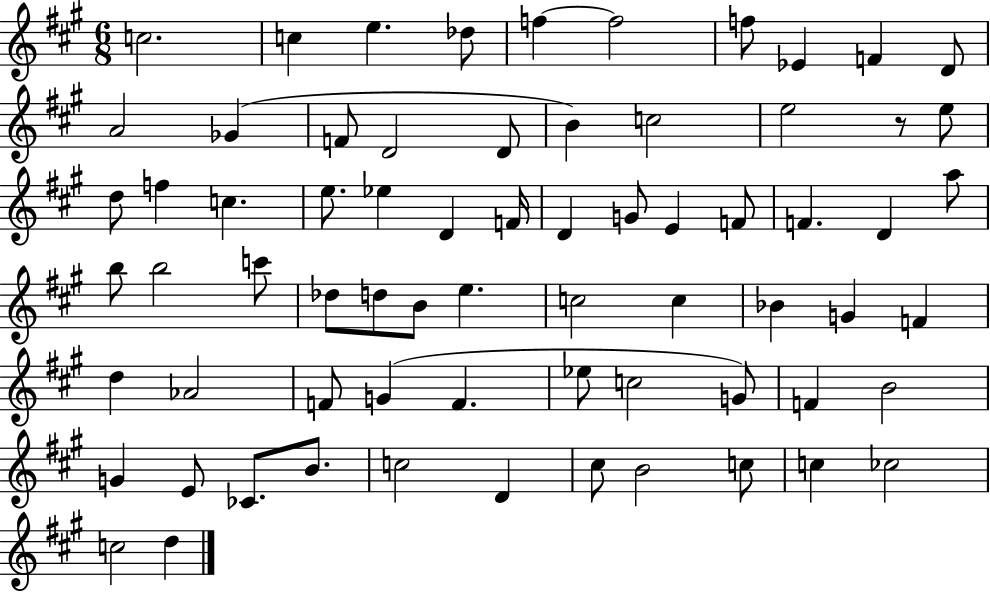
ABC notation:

X:1
T:
M:6/8
L:1/8
K:A
=c6 | =c2 e3 _d | =f2- =f4 | =f _E2 =F2 D |
A4 (_G2 | =F D4 D | B2) =c4 | e4 z e |
d =f2 =c3 | e3/2 _e2 D2 =F/2 | D2 =G E2 =F | =F3 D2 a |
b b4 =c' | _d =d B e3 | =c4 =c2 | _B2 =G2 =F2 |
d2 _A4 | =F (=G2 =F3 | _e =c4 =G) | =F2 B4 |
=G2 E _C3/2 B3/2 | =c4 D2 | c B4 =c | =c2 _c4 |
=c4 d2 |]